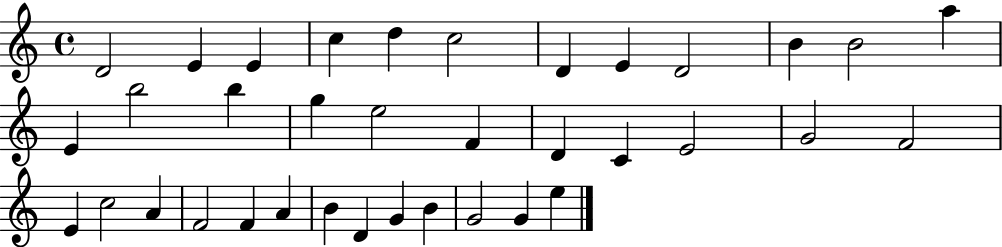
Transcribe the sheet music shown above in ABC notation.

X:1
T:
M:C
L:1/8
K:C
D4 E2 E2 | c2 d2 c4 | D2 E2 D4 | B2 B4 a2 |
E2 b4 b2 | g2 e4 F2 | D2 C2 E4 | G4 F4 |
E2 c4 A2 | F4 F2 A2 | B2 D2 G2 B2 | G4 G2 e2 |]